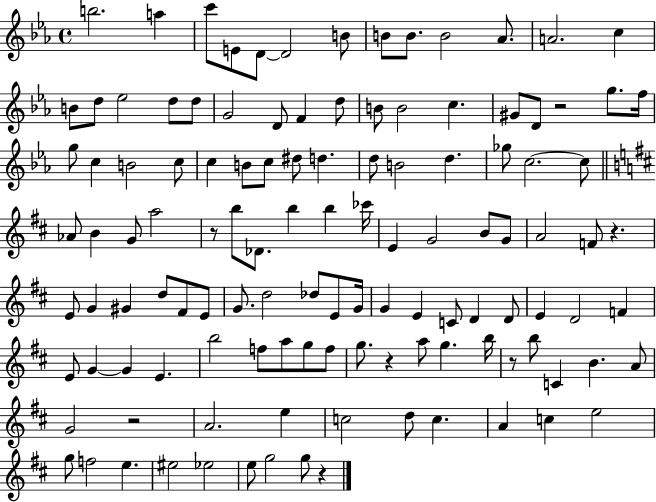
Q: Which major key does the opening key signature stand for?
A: Eb major